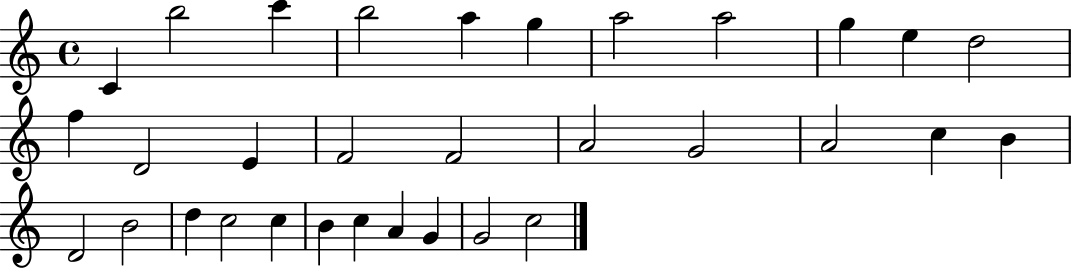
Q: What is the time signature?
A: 4/4